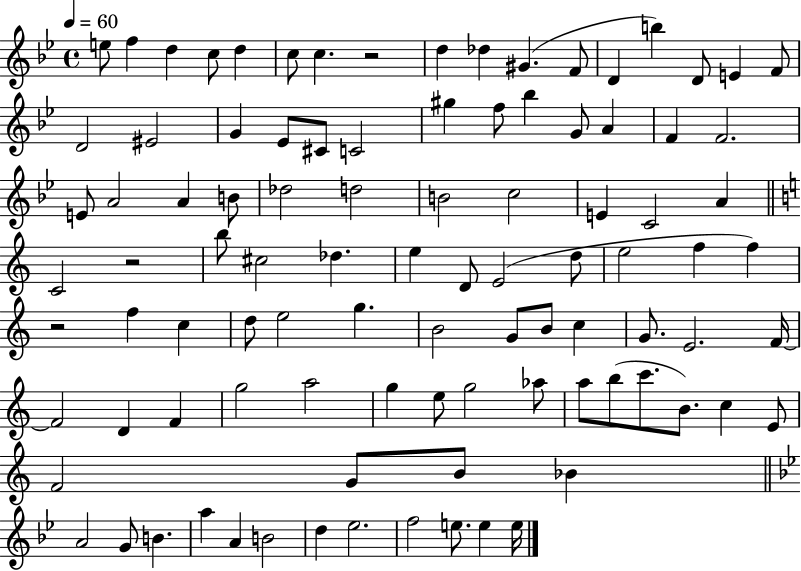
X:1
T:
M:C
L:1/8
Q:1/4=60
K:Bb
=e f2 d2 c d2 | c c3 z4 | d2 _d2 (^G3 F | D2 =b2) D =E2 F |
D4 ^E4 | G2 E ^C =C4 | ^g2 f b2 =G A2 | F2 F6 |
=E A4 A2 =B | _d4 =d4 | =B4 c4 | =E2 C4 A2 ||
K:C
C4 z4 | b ^c4 _d3 | e2 D (E4 d | e4 f2 f2) |
z4 f2 c2 | d e4 g3 | B4 G B c2 | G3/2 E6 F/2- |
F4 D2 F2 | g4 a4 | g2 e g4 _a | a (b c'3/2 B3/2) c2 E |
F4 G B _B2 ||
K:Gm
A4 G =B3 | a2 A2 =B4 | d2 e6 | f4 =e3/2 =e2 =e/2 |]